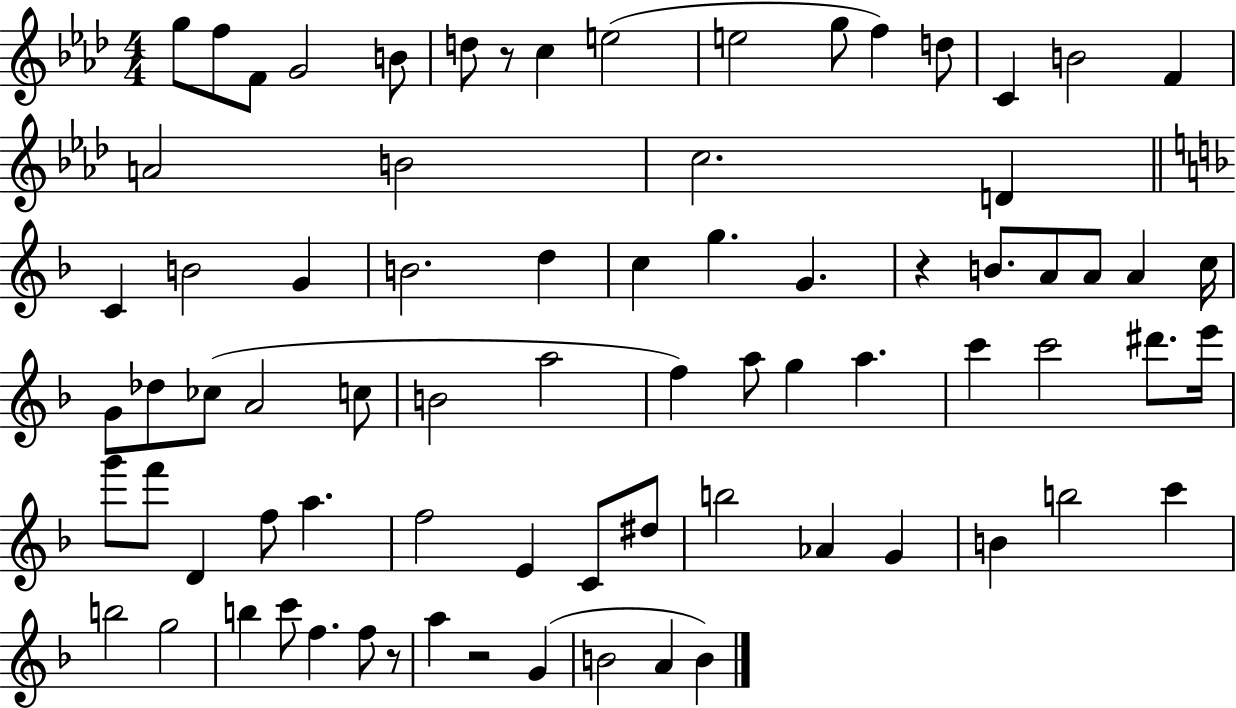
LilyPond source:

{
  \clef treble
  \numericTimeSignature
  \time 4/4
  \key aes \major
  g''8 f''8 f'8 g'2 b'8 | d''8 r8 c''4 e''2( | e''2 g''8 f''4) d''8 | c'4 b'2 f'4 | \break a'2 b'2 | c''2. d'4 | \bar "||" \break \key f \major c'4 b'2 g'4 | b'2. d''4 | c''4 g''4. g'4. | r4 b'8. a'8 a'8 a'4 c''16 | \break g'8 des''8 ces''8( a'2 c''8 | b'2 a''2 | f''4) a''8 g''4 a''4. | c'''4 c'''2 dis'''8. e'''16 | \break g'''8 f'''8 d'4 f''8 a''4. | f''2 e'4 c'8 dis''8 | b''2 aes'4 g'4 | b'4 b''2 c'''4 | \break b''2 g''2 | b''4 c'''8 f''4. f''8 r8 | a''4 r2 g'4( | b'2 a'4 b'4) | \break \bar "|."
}